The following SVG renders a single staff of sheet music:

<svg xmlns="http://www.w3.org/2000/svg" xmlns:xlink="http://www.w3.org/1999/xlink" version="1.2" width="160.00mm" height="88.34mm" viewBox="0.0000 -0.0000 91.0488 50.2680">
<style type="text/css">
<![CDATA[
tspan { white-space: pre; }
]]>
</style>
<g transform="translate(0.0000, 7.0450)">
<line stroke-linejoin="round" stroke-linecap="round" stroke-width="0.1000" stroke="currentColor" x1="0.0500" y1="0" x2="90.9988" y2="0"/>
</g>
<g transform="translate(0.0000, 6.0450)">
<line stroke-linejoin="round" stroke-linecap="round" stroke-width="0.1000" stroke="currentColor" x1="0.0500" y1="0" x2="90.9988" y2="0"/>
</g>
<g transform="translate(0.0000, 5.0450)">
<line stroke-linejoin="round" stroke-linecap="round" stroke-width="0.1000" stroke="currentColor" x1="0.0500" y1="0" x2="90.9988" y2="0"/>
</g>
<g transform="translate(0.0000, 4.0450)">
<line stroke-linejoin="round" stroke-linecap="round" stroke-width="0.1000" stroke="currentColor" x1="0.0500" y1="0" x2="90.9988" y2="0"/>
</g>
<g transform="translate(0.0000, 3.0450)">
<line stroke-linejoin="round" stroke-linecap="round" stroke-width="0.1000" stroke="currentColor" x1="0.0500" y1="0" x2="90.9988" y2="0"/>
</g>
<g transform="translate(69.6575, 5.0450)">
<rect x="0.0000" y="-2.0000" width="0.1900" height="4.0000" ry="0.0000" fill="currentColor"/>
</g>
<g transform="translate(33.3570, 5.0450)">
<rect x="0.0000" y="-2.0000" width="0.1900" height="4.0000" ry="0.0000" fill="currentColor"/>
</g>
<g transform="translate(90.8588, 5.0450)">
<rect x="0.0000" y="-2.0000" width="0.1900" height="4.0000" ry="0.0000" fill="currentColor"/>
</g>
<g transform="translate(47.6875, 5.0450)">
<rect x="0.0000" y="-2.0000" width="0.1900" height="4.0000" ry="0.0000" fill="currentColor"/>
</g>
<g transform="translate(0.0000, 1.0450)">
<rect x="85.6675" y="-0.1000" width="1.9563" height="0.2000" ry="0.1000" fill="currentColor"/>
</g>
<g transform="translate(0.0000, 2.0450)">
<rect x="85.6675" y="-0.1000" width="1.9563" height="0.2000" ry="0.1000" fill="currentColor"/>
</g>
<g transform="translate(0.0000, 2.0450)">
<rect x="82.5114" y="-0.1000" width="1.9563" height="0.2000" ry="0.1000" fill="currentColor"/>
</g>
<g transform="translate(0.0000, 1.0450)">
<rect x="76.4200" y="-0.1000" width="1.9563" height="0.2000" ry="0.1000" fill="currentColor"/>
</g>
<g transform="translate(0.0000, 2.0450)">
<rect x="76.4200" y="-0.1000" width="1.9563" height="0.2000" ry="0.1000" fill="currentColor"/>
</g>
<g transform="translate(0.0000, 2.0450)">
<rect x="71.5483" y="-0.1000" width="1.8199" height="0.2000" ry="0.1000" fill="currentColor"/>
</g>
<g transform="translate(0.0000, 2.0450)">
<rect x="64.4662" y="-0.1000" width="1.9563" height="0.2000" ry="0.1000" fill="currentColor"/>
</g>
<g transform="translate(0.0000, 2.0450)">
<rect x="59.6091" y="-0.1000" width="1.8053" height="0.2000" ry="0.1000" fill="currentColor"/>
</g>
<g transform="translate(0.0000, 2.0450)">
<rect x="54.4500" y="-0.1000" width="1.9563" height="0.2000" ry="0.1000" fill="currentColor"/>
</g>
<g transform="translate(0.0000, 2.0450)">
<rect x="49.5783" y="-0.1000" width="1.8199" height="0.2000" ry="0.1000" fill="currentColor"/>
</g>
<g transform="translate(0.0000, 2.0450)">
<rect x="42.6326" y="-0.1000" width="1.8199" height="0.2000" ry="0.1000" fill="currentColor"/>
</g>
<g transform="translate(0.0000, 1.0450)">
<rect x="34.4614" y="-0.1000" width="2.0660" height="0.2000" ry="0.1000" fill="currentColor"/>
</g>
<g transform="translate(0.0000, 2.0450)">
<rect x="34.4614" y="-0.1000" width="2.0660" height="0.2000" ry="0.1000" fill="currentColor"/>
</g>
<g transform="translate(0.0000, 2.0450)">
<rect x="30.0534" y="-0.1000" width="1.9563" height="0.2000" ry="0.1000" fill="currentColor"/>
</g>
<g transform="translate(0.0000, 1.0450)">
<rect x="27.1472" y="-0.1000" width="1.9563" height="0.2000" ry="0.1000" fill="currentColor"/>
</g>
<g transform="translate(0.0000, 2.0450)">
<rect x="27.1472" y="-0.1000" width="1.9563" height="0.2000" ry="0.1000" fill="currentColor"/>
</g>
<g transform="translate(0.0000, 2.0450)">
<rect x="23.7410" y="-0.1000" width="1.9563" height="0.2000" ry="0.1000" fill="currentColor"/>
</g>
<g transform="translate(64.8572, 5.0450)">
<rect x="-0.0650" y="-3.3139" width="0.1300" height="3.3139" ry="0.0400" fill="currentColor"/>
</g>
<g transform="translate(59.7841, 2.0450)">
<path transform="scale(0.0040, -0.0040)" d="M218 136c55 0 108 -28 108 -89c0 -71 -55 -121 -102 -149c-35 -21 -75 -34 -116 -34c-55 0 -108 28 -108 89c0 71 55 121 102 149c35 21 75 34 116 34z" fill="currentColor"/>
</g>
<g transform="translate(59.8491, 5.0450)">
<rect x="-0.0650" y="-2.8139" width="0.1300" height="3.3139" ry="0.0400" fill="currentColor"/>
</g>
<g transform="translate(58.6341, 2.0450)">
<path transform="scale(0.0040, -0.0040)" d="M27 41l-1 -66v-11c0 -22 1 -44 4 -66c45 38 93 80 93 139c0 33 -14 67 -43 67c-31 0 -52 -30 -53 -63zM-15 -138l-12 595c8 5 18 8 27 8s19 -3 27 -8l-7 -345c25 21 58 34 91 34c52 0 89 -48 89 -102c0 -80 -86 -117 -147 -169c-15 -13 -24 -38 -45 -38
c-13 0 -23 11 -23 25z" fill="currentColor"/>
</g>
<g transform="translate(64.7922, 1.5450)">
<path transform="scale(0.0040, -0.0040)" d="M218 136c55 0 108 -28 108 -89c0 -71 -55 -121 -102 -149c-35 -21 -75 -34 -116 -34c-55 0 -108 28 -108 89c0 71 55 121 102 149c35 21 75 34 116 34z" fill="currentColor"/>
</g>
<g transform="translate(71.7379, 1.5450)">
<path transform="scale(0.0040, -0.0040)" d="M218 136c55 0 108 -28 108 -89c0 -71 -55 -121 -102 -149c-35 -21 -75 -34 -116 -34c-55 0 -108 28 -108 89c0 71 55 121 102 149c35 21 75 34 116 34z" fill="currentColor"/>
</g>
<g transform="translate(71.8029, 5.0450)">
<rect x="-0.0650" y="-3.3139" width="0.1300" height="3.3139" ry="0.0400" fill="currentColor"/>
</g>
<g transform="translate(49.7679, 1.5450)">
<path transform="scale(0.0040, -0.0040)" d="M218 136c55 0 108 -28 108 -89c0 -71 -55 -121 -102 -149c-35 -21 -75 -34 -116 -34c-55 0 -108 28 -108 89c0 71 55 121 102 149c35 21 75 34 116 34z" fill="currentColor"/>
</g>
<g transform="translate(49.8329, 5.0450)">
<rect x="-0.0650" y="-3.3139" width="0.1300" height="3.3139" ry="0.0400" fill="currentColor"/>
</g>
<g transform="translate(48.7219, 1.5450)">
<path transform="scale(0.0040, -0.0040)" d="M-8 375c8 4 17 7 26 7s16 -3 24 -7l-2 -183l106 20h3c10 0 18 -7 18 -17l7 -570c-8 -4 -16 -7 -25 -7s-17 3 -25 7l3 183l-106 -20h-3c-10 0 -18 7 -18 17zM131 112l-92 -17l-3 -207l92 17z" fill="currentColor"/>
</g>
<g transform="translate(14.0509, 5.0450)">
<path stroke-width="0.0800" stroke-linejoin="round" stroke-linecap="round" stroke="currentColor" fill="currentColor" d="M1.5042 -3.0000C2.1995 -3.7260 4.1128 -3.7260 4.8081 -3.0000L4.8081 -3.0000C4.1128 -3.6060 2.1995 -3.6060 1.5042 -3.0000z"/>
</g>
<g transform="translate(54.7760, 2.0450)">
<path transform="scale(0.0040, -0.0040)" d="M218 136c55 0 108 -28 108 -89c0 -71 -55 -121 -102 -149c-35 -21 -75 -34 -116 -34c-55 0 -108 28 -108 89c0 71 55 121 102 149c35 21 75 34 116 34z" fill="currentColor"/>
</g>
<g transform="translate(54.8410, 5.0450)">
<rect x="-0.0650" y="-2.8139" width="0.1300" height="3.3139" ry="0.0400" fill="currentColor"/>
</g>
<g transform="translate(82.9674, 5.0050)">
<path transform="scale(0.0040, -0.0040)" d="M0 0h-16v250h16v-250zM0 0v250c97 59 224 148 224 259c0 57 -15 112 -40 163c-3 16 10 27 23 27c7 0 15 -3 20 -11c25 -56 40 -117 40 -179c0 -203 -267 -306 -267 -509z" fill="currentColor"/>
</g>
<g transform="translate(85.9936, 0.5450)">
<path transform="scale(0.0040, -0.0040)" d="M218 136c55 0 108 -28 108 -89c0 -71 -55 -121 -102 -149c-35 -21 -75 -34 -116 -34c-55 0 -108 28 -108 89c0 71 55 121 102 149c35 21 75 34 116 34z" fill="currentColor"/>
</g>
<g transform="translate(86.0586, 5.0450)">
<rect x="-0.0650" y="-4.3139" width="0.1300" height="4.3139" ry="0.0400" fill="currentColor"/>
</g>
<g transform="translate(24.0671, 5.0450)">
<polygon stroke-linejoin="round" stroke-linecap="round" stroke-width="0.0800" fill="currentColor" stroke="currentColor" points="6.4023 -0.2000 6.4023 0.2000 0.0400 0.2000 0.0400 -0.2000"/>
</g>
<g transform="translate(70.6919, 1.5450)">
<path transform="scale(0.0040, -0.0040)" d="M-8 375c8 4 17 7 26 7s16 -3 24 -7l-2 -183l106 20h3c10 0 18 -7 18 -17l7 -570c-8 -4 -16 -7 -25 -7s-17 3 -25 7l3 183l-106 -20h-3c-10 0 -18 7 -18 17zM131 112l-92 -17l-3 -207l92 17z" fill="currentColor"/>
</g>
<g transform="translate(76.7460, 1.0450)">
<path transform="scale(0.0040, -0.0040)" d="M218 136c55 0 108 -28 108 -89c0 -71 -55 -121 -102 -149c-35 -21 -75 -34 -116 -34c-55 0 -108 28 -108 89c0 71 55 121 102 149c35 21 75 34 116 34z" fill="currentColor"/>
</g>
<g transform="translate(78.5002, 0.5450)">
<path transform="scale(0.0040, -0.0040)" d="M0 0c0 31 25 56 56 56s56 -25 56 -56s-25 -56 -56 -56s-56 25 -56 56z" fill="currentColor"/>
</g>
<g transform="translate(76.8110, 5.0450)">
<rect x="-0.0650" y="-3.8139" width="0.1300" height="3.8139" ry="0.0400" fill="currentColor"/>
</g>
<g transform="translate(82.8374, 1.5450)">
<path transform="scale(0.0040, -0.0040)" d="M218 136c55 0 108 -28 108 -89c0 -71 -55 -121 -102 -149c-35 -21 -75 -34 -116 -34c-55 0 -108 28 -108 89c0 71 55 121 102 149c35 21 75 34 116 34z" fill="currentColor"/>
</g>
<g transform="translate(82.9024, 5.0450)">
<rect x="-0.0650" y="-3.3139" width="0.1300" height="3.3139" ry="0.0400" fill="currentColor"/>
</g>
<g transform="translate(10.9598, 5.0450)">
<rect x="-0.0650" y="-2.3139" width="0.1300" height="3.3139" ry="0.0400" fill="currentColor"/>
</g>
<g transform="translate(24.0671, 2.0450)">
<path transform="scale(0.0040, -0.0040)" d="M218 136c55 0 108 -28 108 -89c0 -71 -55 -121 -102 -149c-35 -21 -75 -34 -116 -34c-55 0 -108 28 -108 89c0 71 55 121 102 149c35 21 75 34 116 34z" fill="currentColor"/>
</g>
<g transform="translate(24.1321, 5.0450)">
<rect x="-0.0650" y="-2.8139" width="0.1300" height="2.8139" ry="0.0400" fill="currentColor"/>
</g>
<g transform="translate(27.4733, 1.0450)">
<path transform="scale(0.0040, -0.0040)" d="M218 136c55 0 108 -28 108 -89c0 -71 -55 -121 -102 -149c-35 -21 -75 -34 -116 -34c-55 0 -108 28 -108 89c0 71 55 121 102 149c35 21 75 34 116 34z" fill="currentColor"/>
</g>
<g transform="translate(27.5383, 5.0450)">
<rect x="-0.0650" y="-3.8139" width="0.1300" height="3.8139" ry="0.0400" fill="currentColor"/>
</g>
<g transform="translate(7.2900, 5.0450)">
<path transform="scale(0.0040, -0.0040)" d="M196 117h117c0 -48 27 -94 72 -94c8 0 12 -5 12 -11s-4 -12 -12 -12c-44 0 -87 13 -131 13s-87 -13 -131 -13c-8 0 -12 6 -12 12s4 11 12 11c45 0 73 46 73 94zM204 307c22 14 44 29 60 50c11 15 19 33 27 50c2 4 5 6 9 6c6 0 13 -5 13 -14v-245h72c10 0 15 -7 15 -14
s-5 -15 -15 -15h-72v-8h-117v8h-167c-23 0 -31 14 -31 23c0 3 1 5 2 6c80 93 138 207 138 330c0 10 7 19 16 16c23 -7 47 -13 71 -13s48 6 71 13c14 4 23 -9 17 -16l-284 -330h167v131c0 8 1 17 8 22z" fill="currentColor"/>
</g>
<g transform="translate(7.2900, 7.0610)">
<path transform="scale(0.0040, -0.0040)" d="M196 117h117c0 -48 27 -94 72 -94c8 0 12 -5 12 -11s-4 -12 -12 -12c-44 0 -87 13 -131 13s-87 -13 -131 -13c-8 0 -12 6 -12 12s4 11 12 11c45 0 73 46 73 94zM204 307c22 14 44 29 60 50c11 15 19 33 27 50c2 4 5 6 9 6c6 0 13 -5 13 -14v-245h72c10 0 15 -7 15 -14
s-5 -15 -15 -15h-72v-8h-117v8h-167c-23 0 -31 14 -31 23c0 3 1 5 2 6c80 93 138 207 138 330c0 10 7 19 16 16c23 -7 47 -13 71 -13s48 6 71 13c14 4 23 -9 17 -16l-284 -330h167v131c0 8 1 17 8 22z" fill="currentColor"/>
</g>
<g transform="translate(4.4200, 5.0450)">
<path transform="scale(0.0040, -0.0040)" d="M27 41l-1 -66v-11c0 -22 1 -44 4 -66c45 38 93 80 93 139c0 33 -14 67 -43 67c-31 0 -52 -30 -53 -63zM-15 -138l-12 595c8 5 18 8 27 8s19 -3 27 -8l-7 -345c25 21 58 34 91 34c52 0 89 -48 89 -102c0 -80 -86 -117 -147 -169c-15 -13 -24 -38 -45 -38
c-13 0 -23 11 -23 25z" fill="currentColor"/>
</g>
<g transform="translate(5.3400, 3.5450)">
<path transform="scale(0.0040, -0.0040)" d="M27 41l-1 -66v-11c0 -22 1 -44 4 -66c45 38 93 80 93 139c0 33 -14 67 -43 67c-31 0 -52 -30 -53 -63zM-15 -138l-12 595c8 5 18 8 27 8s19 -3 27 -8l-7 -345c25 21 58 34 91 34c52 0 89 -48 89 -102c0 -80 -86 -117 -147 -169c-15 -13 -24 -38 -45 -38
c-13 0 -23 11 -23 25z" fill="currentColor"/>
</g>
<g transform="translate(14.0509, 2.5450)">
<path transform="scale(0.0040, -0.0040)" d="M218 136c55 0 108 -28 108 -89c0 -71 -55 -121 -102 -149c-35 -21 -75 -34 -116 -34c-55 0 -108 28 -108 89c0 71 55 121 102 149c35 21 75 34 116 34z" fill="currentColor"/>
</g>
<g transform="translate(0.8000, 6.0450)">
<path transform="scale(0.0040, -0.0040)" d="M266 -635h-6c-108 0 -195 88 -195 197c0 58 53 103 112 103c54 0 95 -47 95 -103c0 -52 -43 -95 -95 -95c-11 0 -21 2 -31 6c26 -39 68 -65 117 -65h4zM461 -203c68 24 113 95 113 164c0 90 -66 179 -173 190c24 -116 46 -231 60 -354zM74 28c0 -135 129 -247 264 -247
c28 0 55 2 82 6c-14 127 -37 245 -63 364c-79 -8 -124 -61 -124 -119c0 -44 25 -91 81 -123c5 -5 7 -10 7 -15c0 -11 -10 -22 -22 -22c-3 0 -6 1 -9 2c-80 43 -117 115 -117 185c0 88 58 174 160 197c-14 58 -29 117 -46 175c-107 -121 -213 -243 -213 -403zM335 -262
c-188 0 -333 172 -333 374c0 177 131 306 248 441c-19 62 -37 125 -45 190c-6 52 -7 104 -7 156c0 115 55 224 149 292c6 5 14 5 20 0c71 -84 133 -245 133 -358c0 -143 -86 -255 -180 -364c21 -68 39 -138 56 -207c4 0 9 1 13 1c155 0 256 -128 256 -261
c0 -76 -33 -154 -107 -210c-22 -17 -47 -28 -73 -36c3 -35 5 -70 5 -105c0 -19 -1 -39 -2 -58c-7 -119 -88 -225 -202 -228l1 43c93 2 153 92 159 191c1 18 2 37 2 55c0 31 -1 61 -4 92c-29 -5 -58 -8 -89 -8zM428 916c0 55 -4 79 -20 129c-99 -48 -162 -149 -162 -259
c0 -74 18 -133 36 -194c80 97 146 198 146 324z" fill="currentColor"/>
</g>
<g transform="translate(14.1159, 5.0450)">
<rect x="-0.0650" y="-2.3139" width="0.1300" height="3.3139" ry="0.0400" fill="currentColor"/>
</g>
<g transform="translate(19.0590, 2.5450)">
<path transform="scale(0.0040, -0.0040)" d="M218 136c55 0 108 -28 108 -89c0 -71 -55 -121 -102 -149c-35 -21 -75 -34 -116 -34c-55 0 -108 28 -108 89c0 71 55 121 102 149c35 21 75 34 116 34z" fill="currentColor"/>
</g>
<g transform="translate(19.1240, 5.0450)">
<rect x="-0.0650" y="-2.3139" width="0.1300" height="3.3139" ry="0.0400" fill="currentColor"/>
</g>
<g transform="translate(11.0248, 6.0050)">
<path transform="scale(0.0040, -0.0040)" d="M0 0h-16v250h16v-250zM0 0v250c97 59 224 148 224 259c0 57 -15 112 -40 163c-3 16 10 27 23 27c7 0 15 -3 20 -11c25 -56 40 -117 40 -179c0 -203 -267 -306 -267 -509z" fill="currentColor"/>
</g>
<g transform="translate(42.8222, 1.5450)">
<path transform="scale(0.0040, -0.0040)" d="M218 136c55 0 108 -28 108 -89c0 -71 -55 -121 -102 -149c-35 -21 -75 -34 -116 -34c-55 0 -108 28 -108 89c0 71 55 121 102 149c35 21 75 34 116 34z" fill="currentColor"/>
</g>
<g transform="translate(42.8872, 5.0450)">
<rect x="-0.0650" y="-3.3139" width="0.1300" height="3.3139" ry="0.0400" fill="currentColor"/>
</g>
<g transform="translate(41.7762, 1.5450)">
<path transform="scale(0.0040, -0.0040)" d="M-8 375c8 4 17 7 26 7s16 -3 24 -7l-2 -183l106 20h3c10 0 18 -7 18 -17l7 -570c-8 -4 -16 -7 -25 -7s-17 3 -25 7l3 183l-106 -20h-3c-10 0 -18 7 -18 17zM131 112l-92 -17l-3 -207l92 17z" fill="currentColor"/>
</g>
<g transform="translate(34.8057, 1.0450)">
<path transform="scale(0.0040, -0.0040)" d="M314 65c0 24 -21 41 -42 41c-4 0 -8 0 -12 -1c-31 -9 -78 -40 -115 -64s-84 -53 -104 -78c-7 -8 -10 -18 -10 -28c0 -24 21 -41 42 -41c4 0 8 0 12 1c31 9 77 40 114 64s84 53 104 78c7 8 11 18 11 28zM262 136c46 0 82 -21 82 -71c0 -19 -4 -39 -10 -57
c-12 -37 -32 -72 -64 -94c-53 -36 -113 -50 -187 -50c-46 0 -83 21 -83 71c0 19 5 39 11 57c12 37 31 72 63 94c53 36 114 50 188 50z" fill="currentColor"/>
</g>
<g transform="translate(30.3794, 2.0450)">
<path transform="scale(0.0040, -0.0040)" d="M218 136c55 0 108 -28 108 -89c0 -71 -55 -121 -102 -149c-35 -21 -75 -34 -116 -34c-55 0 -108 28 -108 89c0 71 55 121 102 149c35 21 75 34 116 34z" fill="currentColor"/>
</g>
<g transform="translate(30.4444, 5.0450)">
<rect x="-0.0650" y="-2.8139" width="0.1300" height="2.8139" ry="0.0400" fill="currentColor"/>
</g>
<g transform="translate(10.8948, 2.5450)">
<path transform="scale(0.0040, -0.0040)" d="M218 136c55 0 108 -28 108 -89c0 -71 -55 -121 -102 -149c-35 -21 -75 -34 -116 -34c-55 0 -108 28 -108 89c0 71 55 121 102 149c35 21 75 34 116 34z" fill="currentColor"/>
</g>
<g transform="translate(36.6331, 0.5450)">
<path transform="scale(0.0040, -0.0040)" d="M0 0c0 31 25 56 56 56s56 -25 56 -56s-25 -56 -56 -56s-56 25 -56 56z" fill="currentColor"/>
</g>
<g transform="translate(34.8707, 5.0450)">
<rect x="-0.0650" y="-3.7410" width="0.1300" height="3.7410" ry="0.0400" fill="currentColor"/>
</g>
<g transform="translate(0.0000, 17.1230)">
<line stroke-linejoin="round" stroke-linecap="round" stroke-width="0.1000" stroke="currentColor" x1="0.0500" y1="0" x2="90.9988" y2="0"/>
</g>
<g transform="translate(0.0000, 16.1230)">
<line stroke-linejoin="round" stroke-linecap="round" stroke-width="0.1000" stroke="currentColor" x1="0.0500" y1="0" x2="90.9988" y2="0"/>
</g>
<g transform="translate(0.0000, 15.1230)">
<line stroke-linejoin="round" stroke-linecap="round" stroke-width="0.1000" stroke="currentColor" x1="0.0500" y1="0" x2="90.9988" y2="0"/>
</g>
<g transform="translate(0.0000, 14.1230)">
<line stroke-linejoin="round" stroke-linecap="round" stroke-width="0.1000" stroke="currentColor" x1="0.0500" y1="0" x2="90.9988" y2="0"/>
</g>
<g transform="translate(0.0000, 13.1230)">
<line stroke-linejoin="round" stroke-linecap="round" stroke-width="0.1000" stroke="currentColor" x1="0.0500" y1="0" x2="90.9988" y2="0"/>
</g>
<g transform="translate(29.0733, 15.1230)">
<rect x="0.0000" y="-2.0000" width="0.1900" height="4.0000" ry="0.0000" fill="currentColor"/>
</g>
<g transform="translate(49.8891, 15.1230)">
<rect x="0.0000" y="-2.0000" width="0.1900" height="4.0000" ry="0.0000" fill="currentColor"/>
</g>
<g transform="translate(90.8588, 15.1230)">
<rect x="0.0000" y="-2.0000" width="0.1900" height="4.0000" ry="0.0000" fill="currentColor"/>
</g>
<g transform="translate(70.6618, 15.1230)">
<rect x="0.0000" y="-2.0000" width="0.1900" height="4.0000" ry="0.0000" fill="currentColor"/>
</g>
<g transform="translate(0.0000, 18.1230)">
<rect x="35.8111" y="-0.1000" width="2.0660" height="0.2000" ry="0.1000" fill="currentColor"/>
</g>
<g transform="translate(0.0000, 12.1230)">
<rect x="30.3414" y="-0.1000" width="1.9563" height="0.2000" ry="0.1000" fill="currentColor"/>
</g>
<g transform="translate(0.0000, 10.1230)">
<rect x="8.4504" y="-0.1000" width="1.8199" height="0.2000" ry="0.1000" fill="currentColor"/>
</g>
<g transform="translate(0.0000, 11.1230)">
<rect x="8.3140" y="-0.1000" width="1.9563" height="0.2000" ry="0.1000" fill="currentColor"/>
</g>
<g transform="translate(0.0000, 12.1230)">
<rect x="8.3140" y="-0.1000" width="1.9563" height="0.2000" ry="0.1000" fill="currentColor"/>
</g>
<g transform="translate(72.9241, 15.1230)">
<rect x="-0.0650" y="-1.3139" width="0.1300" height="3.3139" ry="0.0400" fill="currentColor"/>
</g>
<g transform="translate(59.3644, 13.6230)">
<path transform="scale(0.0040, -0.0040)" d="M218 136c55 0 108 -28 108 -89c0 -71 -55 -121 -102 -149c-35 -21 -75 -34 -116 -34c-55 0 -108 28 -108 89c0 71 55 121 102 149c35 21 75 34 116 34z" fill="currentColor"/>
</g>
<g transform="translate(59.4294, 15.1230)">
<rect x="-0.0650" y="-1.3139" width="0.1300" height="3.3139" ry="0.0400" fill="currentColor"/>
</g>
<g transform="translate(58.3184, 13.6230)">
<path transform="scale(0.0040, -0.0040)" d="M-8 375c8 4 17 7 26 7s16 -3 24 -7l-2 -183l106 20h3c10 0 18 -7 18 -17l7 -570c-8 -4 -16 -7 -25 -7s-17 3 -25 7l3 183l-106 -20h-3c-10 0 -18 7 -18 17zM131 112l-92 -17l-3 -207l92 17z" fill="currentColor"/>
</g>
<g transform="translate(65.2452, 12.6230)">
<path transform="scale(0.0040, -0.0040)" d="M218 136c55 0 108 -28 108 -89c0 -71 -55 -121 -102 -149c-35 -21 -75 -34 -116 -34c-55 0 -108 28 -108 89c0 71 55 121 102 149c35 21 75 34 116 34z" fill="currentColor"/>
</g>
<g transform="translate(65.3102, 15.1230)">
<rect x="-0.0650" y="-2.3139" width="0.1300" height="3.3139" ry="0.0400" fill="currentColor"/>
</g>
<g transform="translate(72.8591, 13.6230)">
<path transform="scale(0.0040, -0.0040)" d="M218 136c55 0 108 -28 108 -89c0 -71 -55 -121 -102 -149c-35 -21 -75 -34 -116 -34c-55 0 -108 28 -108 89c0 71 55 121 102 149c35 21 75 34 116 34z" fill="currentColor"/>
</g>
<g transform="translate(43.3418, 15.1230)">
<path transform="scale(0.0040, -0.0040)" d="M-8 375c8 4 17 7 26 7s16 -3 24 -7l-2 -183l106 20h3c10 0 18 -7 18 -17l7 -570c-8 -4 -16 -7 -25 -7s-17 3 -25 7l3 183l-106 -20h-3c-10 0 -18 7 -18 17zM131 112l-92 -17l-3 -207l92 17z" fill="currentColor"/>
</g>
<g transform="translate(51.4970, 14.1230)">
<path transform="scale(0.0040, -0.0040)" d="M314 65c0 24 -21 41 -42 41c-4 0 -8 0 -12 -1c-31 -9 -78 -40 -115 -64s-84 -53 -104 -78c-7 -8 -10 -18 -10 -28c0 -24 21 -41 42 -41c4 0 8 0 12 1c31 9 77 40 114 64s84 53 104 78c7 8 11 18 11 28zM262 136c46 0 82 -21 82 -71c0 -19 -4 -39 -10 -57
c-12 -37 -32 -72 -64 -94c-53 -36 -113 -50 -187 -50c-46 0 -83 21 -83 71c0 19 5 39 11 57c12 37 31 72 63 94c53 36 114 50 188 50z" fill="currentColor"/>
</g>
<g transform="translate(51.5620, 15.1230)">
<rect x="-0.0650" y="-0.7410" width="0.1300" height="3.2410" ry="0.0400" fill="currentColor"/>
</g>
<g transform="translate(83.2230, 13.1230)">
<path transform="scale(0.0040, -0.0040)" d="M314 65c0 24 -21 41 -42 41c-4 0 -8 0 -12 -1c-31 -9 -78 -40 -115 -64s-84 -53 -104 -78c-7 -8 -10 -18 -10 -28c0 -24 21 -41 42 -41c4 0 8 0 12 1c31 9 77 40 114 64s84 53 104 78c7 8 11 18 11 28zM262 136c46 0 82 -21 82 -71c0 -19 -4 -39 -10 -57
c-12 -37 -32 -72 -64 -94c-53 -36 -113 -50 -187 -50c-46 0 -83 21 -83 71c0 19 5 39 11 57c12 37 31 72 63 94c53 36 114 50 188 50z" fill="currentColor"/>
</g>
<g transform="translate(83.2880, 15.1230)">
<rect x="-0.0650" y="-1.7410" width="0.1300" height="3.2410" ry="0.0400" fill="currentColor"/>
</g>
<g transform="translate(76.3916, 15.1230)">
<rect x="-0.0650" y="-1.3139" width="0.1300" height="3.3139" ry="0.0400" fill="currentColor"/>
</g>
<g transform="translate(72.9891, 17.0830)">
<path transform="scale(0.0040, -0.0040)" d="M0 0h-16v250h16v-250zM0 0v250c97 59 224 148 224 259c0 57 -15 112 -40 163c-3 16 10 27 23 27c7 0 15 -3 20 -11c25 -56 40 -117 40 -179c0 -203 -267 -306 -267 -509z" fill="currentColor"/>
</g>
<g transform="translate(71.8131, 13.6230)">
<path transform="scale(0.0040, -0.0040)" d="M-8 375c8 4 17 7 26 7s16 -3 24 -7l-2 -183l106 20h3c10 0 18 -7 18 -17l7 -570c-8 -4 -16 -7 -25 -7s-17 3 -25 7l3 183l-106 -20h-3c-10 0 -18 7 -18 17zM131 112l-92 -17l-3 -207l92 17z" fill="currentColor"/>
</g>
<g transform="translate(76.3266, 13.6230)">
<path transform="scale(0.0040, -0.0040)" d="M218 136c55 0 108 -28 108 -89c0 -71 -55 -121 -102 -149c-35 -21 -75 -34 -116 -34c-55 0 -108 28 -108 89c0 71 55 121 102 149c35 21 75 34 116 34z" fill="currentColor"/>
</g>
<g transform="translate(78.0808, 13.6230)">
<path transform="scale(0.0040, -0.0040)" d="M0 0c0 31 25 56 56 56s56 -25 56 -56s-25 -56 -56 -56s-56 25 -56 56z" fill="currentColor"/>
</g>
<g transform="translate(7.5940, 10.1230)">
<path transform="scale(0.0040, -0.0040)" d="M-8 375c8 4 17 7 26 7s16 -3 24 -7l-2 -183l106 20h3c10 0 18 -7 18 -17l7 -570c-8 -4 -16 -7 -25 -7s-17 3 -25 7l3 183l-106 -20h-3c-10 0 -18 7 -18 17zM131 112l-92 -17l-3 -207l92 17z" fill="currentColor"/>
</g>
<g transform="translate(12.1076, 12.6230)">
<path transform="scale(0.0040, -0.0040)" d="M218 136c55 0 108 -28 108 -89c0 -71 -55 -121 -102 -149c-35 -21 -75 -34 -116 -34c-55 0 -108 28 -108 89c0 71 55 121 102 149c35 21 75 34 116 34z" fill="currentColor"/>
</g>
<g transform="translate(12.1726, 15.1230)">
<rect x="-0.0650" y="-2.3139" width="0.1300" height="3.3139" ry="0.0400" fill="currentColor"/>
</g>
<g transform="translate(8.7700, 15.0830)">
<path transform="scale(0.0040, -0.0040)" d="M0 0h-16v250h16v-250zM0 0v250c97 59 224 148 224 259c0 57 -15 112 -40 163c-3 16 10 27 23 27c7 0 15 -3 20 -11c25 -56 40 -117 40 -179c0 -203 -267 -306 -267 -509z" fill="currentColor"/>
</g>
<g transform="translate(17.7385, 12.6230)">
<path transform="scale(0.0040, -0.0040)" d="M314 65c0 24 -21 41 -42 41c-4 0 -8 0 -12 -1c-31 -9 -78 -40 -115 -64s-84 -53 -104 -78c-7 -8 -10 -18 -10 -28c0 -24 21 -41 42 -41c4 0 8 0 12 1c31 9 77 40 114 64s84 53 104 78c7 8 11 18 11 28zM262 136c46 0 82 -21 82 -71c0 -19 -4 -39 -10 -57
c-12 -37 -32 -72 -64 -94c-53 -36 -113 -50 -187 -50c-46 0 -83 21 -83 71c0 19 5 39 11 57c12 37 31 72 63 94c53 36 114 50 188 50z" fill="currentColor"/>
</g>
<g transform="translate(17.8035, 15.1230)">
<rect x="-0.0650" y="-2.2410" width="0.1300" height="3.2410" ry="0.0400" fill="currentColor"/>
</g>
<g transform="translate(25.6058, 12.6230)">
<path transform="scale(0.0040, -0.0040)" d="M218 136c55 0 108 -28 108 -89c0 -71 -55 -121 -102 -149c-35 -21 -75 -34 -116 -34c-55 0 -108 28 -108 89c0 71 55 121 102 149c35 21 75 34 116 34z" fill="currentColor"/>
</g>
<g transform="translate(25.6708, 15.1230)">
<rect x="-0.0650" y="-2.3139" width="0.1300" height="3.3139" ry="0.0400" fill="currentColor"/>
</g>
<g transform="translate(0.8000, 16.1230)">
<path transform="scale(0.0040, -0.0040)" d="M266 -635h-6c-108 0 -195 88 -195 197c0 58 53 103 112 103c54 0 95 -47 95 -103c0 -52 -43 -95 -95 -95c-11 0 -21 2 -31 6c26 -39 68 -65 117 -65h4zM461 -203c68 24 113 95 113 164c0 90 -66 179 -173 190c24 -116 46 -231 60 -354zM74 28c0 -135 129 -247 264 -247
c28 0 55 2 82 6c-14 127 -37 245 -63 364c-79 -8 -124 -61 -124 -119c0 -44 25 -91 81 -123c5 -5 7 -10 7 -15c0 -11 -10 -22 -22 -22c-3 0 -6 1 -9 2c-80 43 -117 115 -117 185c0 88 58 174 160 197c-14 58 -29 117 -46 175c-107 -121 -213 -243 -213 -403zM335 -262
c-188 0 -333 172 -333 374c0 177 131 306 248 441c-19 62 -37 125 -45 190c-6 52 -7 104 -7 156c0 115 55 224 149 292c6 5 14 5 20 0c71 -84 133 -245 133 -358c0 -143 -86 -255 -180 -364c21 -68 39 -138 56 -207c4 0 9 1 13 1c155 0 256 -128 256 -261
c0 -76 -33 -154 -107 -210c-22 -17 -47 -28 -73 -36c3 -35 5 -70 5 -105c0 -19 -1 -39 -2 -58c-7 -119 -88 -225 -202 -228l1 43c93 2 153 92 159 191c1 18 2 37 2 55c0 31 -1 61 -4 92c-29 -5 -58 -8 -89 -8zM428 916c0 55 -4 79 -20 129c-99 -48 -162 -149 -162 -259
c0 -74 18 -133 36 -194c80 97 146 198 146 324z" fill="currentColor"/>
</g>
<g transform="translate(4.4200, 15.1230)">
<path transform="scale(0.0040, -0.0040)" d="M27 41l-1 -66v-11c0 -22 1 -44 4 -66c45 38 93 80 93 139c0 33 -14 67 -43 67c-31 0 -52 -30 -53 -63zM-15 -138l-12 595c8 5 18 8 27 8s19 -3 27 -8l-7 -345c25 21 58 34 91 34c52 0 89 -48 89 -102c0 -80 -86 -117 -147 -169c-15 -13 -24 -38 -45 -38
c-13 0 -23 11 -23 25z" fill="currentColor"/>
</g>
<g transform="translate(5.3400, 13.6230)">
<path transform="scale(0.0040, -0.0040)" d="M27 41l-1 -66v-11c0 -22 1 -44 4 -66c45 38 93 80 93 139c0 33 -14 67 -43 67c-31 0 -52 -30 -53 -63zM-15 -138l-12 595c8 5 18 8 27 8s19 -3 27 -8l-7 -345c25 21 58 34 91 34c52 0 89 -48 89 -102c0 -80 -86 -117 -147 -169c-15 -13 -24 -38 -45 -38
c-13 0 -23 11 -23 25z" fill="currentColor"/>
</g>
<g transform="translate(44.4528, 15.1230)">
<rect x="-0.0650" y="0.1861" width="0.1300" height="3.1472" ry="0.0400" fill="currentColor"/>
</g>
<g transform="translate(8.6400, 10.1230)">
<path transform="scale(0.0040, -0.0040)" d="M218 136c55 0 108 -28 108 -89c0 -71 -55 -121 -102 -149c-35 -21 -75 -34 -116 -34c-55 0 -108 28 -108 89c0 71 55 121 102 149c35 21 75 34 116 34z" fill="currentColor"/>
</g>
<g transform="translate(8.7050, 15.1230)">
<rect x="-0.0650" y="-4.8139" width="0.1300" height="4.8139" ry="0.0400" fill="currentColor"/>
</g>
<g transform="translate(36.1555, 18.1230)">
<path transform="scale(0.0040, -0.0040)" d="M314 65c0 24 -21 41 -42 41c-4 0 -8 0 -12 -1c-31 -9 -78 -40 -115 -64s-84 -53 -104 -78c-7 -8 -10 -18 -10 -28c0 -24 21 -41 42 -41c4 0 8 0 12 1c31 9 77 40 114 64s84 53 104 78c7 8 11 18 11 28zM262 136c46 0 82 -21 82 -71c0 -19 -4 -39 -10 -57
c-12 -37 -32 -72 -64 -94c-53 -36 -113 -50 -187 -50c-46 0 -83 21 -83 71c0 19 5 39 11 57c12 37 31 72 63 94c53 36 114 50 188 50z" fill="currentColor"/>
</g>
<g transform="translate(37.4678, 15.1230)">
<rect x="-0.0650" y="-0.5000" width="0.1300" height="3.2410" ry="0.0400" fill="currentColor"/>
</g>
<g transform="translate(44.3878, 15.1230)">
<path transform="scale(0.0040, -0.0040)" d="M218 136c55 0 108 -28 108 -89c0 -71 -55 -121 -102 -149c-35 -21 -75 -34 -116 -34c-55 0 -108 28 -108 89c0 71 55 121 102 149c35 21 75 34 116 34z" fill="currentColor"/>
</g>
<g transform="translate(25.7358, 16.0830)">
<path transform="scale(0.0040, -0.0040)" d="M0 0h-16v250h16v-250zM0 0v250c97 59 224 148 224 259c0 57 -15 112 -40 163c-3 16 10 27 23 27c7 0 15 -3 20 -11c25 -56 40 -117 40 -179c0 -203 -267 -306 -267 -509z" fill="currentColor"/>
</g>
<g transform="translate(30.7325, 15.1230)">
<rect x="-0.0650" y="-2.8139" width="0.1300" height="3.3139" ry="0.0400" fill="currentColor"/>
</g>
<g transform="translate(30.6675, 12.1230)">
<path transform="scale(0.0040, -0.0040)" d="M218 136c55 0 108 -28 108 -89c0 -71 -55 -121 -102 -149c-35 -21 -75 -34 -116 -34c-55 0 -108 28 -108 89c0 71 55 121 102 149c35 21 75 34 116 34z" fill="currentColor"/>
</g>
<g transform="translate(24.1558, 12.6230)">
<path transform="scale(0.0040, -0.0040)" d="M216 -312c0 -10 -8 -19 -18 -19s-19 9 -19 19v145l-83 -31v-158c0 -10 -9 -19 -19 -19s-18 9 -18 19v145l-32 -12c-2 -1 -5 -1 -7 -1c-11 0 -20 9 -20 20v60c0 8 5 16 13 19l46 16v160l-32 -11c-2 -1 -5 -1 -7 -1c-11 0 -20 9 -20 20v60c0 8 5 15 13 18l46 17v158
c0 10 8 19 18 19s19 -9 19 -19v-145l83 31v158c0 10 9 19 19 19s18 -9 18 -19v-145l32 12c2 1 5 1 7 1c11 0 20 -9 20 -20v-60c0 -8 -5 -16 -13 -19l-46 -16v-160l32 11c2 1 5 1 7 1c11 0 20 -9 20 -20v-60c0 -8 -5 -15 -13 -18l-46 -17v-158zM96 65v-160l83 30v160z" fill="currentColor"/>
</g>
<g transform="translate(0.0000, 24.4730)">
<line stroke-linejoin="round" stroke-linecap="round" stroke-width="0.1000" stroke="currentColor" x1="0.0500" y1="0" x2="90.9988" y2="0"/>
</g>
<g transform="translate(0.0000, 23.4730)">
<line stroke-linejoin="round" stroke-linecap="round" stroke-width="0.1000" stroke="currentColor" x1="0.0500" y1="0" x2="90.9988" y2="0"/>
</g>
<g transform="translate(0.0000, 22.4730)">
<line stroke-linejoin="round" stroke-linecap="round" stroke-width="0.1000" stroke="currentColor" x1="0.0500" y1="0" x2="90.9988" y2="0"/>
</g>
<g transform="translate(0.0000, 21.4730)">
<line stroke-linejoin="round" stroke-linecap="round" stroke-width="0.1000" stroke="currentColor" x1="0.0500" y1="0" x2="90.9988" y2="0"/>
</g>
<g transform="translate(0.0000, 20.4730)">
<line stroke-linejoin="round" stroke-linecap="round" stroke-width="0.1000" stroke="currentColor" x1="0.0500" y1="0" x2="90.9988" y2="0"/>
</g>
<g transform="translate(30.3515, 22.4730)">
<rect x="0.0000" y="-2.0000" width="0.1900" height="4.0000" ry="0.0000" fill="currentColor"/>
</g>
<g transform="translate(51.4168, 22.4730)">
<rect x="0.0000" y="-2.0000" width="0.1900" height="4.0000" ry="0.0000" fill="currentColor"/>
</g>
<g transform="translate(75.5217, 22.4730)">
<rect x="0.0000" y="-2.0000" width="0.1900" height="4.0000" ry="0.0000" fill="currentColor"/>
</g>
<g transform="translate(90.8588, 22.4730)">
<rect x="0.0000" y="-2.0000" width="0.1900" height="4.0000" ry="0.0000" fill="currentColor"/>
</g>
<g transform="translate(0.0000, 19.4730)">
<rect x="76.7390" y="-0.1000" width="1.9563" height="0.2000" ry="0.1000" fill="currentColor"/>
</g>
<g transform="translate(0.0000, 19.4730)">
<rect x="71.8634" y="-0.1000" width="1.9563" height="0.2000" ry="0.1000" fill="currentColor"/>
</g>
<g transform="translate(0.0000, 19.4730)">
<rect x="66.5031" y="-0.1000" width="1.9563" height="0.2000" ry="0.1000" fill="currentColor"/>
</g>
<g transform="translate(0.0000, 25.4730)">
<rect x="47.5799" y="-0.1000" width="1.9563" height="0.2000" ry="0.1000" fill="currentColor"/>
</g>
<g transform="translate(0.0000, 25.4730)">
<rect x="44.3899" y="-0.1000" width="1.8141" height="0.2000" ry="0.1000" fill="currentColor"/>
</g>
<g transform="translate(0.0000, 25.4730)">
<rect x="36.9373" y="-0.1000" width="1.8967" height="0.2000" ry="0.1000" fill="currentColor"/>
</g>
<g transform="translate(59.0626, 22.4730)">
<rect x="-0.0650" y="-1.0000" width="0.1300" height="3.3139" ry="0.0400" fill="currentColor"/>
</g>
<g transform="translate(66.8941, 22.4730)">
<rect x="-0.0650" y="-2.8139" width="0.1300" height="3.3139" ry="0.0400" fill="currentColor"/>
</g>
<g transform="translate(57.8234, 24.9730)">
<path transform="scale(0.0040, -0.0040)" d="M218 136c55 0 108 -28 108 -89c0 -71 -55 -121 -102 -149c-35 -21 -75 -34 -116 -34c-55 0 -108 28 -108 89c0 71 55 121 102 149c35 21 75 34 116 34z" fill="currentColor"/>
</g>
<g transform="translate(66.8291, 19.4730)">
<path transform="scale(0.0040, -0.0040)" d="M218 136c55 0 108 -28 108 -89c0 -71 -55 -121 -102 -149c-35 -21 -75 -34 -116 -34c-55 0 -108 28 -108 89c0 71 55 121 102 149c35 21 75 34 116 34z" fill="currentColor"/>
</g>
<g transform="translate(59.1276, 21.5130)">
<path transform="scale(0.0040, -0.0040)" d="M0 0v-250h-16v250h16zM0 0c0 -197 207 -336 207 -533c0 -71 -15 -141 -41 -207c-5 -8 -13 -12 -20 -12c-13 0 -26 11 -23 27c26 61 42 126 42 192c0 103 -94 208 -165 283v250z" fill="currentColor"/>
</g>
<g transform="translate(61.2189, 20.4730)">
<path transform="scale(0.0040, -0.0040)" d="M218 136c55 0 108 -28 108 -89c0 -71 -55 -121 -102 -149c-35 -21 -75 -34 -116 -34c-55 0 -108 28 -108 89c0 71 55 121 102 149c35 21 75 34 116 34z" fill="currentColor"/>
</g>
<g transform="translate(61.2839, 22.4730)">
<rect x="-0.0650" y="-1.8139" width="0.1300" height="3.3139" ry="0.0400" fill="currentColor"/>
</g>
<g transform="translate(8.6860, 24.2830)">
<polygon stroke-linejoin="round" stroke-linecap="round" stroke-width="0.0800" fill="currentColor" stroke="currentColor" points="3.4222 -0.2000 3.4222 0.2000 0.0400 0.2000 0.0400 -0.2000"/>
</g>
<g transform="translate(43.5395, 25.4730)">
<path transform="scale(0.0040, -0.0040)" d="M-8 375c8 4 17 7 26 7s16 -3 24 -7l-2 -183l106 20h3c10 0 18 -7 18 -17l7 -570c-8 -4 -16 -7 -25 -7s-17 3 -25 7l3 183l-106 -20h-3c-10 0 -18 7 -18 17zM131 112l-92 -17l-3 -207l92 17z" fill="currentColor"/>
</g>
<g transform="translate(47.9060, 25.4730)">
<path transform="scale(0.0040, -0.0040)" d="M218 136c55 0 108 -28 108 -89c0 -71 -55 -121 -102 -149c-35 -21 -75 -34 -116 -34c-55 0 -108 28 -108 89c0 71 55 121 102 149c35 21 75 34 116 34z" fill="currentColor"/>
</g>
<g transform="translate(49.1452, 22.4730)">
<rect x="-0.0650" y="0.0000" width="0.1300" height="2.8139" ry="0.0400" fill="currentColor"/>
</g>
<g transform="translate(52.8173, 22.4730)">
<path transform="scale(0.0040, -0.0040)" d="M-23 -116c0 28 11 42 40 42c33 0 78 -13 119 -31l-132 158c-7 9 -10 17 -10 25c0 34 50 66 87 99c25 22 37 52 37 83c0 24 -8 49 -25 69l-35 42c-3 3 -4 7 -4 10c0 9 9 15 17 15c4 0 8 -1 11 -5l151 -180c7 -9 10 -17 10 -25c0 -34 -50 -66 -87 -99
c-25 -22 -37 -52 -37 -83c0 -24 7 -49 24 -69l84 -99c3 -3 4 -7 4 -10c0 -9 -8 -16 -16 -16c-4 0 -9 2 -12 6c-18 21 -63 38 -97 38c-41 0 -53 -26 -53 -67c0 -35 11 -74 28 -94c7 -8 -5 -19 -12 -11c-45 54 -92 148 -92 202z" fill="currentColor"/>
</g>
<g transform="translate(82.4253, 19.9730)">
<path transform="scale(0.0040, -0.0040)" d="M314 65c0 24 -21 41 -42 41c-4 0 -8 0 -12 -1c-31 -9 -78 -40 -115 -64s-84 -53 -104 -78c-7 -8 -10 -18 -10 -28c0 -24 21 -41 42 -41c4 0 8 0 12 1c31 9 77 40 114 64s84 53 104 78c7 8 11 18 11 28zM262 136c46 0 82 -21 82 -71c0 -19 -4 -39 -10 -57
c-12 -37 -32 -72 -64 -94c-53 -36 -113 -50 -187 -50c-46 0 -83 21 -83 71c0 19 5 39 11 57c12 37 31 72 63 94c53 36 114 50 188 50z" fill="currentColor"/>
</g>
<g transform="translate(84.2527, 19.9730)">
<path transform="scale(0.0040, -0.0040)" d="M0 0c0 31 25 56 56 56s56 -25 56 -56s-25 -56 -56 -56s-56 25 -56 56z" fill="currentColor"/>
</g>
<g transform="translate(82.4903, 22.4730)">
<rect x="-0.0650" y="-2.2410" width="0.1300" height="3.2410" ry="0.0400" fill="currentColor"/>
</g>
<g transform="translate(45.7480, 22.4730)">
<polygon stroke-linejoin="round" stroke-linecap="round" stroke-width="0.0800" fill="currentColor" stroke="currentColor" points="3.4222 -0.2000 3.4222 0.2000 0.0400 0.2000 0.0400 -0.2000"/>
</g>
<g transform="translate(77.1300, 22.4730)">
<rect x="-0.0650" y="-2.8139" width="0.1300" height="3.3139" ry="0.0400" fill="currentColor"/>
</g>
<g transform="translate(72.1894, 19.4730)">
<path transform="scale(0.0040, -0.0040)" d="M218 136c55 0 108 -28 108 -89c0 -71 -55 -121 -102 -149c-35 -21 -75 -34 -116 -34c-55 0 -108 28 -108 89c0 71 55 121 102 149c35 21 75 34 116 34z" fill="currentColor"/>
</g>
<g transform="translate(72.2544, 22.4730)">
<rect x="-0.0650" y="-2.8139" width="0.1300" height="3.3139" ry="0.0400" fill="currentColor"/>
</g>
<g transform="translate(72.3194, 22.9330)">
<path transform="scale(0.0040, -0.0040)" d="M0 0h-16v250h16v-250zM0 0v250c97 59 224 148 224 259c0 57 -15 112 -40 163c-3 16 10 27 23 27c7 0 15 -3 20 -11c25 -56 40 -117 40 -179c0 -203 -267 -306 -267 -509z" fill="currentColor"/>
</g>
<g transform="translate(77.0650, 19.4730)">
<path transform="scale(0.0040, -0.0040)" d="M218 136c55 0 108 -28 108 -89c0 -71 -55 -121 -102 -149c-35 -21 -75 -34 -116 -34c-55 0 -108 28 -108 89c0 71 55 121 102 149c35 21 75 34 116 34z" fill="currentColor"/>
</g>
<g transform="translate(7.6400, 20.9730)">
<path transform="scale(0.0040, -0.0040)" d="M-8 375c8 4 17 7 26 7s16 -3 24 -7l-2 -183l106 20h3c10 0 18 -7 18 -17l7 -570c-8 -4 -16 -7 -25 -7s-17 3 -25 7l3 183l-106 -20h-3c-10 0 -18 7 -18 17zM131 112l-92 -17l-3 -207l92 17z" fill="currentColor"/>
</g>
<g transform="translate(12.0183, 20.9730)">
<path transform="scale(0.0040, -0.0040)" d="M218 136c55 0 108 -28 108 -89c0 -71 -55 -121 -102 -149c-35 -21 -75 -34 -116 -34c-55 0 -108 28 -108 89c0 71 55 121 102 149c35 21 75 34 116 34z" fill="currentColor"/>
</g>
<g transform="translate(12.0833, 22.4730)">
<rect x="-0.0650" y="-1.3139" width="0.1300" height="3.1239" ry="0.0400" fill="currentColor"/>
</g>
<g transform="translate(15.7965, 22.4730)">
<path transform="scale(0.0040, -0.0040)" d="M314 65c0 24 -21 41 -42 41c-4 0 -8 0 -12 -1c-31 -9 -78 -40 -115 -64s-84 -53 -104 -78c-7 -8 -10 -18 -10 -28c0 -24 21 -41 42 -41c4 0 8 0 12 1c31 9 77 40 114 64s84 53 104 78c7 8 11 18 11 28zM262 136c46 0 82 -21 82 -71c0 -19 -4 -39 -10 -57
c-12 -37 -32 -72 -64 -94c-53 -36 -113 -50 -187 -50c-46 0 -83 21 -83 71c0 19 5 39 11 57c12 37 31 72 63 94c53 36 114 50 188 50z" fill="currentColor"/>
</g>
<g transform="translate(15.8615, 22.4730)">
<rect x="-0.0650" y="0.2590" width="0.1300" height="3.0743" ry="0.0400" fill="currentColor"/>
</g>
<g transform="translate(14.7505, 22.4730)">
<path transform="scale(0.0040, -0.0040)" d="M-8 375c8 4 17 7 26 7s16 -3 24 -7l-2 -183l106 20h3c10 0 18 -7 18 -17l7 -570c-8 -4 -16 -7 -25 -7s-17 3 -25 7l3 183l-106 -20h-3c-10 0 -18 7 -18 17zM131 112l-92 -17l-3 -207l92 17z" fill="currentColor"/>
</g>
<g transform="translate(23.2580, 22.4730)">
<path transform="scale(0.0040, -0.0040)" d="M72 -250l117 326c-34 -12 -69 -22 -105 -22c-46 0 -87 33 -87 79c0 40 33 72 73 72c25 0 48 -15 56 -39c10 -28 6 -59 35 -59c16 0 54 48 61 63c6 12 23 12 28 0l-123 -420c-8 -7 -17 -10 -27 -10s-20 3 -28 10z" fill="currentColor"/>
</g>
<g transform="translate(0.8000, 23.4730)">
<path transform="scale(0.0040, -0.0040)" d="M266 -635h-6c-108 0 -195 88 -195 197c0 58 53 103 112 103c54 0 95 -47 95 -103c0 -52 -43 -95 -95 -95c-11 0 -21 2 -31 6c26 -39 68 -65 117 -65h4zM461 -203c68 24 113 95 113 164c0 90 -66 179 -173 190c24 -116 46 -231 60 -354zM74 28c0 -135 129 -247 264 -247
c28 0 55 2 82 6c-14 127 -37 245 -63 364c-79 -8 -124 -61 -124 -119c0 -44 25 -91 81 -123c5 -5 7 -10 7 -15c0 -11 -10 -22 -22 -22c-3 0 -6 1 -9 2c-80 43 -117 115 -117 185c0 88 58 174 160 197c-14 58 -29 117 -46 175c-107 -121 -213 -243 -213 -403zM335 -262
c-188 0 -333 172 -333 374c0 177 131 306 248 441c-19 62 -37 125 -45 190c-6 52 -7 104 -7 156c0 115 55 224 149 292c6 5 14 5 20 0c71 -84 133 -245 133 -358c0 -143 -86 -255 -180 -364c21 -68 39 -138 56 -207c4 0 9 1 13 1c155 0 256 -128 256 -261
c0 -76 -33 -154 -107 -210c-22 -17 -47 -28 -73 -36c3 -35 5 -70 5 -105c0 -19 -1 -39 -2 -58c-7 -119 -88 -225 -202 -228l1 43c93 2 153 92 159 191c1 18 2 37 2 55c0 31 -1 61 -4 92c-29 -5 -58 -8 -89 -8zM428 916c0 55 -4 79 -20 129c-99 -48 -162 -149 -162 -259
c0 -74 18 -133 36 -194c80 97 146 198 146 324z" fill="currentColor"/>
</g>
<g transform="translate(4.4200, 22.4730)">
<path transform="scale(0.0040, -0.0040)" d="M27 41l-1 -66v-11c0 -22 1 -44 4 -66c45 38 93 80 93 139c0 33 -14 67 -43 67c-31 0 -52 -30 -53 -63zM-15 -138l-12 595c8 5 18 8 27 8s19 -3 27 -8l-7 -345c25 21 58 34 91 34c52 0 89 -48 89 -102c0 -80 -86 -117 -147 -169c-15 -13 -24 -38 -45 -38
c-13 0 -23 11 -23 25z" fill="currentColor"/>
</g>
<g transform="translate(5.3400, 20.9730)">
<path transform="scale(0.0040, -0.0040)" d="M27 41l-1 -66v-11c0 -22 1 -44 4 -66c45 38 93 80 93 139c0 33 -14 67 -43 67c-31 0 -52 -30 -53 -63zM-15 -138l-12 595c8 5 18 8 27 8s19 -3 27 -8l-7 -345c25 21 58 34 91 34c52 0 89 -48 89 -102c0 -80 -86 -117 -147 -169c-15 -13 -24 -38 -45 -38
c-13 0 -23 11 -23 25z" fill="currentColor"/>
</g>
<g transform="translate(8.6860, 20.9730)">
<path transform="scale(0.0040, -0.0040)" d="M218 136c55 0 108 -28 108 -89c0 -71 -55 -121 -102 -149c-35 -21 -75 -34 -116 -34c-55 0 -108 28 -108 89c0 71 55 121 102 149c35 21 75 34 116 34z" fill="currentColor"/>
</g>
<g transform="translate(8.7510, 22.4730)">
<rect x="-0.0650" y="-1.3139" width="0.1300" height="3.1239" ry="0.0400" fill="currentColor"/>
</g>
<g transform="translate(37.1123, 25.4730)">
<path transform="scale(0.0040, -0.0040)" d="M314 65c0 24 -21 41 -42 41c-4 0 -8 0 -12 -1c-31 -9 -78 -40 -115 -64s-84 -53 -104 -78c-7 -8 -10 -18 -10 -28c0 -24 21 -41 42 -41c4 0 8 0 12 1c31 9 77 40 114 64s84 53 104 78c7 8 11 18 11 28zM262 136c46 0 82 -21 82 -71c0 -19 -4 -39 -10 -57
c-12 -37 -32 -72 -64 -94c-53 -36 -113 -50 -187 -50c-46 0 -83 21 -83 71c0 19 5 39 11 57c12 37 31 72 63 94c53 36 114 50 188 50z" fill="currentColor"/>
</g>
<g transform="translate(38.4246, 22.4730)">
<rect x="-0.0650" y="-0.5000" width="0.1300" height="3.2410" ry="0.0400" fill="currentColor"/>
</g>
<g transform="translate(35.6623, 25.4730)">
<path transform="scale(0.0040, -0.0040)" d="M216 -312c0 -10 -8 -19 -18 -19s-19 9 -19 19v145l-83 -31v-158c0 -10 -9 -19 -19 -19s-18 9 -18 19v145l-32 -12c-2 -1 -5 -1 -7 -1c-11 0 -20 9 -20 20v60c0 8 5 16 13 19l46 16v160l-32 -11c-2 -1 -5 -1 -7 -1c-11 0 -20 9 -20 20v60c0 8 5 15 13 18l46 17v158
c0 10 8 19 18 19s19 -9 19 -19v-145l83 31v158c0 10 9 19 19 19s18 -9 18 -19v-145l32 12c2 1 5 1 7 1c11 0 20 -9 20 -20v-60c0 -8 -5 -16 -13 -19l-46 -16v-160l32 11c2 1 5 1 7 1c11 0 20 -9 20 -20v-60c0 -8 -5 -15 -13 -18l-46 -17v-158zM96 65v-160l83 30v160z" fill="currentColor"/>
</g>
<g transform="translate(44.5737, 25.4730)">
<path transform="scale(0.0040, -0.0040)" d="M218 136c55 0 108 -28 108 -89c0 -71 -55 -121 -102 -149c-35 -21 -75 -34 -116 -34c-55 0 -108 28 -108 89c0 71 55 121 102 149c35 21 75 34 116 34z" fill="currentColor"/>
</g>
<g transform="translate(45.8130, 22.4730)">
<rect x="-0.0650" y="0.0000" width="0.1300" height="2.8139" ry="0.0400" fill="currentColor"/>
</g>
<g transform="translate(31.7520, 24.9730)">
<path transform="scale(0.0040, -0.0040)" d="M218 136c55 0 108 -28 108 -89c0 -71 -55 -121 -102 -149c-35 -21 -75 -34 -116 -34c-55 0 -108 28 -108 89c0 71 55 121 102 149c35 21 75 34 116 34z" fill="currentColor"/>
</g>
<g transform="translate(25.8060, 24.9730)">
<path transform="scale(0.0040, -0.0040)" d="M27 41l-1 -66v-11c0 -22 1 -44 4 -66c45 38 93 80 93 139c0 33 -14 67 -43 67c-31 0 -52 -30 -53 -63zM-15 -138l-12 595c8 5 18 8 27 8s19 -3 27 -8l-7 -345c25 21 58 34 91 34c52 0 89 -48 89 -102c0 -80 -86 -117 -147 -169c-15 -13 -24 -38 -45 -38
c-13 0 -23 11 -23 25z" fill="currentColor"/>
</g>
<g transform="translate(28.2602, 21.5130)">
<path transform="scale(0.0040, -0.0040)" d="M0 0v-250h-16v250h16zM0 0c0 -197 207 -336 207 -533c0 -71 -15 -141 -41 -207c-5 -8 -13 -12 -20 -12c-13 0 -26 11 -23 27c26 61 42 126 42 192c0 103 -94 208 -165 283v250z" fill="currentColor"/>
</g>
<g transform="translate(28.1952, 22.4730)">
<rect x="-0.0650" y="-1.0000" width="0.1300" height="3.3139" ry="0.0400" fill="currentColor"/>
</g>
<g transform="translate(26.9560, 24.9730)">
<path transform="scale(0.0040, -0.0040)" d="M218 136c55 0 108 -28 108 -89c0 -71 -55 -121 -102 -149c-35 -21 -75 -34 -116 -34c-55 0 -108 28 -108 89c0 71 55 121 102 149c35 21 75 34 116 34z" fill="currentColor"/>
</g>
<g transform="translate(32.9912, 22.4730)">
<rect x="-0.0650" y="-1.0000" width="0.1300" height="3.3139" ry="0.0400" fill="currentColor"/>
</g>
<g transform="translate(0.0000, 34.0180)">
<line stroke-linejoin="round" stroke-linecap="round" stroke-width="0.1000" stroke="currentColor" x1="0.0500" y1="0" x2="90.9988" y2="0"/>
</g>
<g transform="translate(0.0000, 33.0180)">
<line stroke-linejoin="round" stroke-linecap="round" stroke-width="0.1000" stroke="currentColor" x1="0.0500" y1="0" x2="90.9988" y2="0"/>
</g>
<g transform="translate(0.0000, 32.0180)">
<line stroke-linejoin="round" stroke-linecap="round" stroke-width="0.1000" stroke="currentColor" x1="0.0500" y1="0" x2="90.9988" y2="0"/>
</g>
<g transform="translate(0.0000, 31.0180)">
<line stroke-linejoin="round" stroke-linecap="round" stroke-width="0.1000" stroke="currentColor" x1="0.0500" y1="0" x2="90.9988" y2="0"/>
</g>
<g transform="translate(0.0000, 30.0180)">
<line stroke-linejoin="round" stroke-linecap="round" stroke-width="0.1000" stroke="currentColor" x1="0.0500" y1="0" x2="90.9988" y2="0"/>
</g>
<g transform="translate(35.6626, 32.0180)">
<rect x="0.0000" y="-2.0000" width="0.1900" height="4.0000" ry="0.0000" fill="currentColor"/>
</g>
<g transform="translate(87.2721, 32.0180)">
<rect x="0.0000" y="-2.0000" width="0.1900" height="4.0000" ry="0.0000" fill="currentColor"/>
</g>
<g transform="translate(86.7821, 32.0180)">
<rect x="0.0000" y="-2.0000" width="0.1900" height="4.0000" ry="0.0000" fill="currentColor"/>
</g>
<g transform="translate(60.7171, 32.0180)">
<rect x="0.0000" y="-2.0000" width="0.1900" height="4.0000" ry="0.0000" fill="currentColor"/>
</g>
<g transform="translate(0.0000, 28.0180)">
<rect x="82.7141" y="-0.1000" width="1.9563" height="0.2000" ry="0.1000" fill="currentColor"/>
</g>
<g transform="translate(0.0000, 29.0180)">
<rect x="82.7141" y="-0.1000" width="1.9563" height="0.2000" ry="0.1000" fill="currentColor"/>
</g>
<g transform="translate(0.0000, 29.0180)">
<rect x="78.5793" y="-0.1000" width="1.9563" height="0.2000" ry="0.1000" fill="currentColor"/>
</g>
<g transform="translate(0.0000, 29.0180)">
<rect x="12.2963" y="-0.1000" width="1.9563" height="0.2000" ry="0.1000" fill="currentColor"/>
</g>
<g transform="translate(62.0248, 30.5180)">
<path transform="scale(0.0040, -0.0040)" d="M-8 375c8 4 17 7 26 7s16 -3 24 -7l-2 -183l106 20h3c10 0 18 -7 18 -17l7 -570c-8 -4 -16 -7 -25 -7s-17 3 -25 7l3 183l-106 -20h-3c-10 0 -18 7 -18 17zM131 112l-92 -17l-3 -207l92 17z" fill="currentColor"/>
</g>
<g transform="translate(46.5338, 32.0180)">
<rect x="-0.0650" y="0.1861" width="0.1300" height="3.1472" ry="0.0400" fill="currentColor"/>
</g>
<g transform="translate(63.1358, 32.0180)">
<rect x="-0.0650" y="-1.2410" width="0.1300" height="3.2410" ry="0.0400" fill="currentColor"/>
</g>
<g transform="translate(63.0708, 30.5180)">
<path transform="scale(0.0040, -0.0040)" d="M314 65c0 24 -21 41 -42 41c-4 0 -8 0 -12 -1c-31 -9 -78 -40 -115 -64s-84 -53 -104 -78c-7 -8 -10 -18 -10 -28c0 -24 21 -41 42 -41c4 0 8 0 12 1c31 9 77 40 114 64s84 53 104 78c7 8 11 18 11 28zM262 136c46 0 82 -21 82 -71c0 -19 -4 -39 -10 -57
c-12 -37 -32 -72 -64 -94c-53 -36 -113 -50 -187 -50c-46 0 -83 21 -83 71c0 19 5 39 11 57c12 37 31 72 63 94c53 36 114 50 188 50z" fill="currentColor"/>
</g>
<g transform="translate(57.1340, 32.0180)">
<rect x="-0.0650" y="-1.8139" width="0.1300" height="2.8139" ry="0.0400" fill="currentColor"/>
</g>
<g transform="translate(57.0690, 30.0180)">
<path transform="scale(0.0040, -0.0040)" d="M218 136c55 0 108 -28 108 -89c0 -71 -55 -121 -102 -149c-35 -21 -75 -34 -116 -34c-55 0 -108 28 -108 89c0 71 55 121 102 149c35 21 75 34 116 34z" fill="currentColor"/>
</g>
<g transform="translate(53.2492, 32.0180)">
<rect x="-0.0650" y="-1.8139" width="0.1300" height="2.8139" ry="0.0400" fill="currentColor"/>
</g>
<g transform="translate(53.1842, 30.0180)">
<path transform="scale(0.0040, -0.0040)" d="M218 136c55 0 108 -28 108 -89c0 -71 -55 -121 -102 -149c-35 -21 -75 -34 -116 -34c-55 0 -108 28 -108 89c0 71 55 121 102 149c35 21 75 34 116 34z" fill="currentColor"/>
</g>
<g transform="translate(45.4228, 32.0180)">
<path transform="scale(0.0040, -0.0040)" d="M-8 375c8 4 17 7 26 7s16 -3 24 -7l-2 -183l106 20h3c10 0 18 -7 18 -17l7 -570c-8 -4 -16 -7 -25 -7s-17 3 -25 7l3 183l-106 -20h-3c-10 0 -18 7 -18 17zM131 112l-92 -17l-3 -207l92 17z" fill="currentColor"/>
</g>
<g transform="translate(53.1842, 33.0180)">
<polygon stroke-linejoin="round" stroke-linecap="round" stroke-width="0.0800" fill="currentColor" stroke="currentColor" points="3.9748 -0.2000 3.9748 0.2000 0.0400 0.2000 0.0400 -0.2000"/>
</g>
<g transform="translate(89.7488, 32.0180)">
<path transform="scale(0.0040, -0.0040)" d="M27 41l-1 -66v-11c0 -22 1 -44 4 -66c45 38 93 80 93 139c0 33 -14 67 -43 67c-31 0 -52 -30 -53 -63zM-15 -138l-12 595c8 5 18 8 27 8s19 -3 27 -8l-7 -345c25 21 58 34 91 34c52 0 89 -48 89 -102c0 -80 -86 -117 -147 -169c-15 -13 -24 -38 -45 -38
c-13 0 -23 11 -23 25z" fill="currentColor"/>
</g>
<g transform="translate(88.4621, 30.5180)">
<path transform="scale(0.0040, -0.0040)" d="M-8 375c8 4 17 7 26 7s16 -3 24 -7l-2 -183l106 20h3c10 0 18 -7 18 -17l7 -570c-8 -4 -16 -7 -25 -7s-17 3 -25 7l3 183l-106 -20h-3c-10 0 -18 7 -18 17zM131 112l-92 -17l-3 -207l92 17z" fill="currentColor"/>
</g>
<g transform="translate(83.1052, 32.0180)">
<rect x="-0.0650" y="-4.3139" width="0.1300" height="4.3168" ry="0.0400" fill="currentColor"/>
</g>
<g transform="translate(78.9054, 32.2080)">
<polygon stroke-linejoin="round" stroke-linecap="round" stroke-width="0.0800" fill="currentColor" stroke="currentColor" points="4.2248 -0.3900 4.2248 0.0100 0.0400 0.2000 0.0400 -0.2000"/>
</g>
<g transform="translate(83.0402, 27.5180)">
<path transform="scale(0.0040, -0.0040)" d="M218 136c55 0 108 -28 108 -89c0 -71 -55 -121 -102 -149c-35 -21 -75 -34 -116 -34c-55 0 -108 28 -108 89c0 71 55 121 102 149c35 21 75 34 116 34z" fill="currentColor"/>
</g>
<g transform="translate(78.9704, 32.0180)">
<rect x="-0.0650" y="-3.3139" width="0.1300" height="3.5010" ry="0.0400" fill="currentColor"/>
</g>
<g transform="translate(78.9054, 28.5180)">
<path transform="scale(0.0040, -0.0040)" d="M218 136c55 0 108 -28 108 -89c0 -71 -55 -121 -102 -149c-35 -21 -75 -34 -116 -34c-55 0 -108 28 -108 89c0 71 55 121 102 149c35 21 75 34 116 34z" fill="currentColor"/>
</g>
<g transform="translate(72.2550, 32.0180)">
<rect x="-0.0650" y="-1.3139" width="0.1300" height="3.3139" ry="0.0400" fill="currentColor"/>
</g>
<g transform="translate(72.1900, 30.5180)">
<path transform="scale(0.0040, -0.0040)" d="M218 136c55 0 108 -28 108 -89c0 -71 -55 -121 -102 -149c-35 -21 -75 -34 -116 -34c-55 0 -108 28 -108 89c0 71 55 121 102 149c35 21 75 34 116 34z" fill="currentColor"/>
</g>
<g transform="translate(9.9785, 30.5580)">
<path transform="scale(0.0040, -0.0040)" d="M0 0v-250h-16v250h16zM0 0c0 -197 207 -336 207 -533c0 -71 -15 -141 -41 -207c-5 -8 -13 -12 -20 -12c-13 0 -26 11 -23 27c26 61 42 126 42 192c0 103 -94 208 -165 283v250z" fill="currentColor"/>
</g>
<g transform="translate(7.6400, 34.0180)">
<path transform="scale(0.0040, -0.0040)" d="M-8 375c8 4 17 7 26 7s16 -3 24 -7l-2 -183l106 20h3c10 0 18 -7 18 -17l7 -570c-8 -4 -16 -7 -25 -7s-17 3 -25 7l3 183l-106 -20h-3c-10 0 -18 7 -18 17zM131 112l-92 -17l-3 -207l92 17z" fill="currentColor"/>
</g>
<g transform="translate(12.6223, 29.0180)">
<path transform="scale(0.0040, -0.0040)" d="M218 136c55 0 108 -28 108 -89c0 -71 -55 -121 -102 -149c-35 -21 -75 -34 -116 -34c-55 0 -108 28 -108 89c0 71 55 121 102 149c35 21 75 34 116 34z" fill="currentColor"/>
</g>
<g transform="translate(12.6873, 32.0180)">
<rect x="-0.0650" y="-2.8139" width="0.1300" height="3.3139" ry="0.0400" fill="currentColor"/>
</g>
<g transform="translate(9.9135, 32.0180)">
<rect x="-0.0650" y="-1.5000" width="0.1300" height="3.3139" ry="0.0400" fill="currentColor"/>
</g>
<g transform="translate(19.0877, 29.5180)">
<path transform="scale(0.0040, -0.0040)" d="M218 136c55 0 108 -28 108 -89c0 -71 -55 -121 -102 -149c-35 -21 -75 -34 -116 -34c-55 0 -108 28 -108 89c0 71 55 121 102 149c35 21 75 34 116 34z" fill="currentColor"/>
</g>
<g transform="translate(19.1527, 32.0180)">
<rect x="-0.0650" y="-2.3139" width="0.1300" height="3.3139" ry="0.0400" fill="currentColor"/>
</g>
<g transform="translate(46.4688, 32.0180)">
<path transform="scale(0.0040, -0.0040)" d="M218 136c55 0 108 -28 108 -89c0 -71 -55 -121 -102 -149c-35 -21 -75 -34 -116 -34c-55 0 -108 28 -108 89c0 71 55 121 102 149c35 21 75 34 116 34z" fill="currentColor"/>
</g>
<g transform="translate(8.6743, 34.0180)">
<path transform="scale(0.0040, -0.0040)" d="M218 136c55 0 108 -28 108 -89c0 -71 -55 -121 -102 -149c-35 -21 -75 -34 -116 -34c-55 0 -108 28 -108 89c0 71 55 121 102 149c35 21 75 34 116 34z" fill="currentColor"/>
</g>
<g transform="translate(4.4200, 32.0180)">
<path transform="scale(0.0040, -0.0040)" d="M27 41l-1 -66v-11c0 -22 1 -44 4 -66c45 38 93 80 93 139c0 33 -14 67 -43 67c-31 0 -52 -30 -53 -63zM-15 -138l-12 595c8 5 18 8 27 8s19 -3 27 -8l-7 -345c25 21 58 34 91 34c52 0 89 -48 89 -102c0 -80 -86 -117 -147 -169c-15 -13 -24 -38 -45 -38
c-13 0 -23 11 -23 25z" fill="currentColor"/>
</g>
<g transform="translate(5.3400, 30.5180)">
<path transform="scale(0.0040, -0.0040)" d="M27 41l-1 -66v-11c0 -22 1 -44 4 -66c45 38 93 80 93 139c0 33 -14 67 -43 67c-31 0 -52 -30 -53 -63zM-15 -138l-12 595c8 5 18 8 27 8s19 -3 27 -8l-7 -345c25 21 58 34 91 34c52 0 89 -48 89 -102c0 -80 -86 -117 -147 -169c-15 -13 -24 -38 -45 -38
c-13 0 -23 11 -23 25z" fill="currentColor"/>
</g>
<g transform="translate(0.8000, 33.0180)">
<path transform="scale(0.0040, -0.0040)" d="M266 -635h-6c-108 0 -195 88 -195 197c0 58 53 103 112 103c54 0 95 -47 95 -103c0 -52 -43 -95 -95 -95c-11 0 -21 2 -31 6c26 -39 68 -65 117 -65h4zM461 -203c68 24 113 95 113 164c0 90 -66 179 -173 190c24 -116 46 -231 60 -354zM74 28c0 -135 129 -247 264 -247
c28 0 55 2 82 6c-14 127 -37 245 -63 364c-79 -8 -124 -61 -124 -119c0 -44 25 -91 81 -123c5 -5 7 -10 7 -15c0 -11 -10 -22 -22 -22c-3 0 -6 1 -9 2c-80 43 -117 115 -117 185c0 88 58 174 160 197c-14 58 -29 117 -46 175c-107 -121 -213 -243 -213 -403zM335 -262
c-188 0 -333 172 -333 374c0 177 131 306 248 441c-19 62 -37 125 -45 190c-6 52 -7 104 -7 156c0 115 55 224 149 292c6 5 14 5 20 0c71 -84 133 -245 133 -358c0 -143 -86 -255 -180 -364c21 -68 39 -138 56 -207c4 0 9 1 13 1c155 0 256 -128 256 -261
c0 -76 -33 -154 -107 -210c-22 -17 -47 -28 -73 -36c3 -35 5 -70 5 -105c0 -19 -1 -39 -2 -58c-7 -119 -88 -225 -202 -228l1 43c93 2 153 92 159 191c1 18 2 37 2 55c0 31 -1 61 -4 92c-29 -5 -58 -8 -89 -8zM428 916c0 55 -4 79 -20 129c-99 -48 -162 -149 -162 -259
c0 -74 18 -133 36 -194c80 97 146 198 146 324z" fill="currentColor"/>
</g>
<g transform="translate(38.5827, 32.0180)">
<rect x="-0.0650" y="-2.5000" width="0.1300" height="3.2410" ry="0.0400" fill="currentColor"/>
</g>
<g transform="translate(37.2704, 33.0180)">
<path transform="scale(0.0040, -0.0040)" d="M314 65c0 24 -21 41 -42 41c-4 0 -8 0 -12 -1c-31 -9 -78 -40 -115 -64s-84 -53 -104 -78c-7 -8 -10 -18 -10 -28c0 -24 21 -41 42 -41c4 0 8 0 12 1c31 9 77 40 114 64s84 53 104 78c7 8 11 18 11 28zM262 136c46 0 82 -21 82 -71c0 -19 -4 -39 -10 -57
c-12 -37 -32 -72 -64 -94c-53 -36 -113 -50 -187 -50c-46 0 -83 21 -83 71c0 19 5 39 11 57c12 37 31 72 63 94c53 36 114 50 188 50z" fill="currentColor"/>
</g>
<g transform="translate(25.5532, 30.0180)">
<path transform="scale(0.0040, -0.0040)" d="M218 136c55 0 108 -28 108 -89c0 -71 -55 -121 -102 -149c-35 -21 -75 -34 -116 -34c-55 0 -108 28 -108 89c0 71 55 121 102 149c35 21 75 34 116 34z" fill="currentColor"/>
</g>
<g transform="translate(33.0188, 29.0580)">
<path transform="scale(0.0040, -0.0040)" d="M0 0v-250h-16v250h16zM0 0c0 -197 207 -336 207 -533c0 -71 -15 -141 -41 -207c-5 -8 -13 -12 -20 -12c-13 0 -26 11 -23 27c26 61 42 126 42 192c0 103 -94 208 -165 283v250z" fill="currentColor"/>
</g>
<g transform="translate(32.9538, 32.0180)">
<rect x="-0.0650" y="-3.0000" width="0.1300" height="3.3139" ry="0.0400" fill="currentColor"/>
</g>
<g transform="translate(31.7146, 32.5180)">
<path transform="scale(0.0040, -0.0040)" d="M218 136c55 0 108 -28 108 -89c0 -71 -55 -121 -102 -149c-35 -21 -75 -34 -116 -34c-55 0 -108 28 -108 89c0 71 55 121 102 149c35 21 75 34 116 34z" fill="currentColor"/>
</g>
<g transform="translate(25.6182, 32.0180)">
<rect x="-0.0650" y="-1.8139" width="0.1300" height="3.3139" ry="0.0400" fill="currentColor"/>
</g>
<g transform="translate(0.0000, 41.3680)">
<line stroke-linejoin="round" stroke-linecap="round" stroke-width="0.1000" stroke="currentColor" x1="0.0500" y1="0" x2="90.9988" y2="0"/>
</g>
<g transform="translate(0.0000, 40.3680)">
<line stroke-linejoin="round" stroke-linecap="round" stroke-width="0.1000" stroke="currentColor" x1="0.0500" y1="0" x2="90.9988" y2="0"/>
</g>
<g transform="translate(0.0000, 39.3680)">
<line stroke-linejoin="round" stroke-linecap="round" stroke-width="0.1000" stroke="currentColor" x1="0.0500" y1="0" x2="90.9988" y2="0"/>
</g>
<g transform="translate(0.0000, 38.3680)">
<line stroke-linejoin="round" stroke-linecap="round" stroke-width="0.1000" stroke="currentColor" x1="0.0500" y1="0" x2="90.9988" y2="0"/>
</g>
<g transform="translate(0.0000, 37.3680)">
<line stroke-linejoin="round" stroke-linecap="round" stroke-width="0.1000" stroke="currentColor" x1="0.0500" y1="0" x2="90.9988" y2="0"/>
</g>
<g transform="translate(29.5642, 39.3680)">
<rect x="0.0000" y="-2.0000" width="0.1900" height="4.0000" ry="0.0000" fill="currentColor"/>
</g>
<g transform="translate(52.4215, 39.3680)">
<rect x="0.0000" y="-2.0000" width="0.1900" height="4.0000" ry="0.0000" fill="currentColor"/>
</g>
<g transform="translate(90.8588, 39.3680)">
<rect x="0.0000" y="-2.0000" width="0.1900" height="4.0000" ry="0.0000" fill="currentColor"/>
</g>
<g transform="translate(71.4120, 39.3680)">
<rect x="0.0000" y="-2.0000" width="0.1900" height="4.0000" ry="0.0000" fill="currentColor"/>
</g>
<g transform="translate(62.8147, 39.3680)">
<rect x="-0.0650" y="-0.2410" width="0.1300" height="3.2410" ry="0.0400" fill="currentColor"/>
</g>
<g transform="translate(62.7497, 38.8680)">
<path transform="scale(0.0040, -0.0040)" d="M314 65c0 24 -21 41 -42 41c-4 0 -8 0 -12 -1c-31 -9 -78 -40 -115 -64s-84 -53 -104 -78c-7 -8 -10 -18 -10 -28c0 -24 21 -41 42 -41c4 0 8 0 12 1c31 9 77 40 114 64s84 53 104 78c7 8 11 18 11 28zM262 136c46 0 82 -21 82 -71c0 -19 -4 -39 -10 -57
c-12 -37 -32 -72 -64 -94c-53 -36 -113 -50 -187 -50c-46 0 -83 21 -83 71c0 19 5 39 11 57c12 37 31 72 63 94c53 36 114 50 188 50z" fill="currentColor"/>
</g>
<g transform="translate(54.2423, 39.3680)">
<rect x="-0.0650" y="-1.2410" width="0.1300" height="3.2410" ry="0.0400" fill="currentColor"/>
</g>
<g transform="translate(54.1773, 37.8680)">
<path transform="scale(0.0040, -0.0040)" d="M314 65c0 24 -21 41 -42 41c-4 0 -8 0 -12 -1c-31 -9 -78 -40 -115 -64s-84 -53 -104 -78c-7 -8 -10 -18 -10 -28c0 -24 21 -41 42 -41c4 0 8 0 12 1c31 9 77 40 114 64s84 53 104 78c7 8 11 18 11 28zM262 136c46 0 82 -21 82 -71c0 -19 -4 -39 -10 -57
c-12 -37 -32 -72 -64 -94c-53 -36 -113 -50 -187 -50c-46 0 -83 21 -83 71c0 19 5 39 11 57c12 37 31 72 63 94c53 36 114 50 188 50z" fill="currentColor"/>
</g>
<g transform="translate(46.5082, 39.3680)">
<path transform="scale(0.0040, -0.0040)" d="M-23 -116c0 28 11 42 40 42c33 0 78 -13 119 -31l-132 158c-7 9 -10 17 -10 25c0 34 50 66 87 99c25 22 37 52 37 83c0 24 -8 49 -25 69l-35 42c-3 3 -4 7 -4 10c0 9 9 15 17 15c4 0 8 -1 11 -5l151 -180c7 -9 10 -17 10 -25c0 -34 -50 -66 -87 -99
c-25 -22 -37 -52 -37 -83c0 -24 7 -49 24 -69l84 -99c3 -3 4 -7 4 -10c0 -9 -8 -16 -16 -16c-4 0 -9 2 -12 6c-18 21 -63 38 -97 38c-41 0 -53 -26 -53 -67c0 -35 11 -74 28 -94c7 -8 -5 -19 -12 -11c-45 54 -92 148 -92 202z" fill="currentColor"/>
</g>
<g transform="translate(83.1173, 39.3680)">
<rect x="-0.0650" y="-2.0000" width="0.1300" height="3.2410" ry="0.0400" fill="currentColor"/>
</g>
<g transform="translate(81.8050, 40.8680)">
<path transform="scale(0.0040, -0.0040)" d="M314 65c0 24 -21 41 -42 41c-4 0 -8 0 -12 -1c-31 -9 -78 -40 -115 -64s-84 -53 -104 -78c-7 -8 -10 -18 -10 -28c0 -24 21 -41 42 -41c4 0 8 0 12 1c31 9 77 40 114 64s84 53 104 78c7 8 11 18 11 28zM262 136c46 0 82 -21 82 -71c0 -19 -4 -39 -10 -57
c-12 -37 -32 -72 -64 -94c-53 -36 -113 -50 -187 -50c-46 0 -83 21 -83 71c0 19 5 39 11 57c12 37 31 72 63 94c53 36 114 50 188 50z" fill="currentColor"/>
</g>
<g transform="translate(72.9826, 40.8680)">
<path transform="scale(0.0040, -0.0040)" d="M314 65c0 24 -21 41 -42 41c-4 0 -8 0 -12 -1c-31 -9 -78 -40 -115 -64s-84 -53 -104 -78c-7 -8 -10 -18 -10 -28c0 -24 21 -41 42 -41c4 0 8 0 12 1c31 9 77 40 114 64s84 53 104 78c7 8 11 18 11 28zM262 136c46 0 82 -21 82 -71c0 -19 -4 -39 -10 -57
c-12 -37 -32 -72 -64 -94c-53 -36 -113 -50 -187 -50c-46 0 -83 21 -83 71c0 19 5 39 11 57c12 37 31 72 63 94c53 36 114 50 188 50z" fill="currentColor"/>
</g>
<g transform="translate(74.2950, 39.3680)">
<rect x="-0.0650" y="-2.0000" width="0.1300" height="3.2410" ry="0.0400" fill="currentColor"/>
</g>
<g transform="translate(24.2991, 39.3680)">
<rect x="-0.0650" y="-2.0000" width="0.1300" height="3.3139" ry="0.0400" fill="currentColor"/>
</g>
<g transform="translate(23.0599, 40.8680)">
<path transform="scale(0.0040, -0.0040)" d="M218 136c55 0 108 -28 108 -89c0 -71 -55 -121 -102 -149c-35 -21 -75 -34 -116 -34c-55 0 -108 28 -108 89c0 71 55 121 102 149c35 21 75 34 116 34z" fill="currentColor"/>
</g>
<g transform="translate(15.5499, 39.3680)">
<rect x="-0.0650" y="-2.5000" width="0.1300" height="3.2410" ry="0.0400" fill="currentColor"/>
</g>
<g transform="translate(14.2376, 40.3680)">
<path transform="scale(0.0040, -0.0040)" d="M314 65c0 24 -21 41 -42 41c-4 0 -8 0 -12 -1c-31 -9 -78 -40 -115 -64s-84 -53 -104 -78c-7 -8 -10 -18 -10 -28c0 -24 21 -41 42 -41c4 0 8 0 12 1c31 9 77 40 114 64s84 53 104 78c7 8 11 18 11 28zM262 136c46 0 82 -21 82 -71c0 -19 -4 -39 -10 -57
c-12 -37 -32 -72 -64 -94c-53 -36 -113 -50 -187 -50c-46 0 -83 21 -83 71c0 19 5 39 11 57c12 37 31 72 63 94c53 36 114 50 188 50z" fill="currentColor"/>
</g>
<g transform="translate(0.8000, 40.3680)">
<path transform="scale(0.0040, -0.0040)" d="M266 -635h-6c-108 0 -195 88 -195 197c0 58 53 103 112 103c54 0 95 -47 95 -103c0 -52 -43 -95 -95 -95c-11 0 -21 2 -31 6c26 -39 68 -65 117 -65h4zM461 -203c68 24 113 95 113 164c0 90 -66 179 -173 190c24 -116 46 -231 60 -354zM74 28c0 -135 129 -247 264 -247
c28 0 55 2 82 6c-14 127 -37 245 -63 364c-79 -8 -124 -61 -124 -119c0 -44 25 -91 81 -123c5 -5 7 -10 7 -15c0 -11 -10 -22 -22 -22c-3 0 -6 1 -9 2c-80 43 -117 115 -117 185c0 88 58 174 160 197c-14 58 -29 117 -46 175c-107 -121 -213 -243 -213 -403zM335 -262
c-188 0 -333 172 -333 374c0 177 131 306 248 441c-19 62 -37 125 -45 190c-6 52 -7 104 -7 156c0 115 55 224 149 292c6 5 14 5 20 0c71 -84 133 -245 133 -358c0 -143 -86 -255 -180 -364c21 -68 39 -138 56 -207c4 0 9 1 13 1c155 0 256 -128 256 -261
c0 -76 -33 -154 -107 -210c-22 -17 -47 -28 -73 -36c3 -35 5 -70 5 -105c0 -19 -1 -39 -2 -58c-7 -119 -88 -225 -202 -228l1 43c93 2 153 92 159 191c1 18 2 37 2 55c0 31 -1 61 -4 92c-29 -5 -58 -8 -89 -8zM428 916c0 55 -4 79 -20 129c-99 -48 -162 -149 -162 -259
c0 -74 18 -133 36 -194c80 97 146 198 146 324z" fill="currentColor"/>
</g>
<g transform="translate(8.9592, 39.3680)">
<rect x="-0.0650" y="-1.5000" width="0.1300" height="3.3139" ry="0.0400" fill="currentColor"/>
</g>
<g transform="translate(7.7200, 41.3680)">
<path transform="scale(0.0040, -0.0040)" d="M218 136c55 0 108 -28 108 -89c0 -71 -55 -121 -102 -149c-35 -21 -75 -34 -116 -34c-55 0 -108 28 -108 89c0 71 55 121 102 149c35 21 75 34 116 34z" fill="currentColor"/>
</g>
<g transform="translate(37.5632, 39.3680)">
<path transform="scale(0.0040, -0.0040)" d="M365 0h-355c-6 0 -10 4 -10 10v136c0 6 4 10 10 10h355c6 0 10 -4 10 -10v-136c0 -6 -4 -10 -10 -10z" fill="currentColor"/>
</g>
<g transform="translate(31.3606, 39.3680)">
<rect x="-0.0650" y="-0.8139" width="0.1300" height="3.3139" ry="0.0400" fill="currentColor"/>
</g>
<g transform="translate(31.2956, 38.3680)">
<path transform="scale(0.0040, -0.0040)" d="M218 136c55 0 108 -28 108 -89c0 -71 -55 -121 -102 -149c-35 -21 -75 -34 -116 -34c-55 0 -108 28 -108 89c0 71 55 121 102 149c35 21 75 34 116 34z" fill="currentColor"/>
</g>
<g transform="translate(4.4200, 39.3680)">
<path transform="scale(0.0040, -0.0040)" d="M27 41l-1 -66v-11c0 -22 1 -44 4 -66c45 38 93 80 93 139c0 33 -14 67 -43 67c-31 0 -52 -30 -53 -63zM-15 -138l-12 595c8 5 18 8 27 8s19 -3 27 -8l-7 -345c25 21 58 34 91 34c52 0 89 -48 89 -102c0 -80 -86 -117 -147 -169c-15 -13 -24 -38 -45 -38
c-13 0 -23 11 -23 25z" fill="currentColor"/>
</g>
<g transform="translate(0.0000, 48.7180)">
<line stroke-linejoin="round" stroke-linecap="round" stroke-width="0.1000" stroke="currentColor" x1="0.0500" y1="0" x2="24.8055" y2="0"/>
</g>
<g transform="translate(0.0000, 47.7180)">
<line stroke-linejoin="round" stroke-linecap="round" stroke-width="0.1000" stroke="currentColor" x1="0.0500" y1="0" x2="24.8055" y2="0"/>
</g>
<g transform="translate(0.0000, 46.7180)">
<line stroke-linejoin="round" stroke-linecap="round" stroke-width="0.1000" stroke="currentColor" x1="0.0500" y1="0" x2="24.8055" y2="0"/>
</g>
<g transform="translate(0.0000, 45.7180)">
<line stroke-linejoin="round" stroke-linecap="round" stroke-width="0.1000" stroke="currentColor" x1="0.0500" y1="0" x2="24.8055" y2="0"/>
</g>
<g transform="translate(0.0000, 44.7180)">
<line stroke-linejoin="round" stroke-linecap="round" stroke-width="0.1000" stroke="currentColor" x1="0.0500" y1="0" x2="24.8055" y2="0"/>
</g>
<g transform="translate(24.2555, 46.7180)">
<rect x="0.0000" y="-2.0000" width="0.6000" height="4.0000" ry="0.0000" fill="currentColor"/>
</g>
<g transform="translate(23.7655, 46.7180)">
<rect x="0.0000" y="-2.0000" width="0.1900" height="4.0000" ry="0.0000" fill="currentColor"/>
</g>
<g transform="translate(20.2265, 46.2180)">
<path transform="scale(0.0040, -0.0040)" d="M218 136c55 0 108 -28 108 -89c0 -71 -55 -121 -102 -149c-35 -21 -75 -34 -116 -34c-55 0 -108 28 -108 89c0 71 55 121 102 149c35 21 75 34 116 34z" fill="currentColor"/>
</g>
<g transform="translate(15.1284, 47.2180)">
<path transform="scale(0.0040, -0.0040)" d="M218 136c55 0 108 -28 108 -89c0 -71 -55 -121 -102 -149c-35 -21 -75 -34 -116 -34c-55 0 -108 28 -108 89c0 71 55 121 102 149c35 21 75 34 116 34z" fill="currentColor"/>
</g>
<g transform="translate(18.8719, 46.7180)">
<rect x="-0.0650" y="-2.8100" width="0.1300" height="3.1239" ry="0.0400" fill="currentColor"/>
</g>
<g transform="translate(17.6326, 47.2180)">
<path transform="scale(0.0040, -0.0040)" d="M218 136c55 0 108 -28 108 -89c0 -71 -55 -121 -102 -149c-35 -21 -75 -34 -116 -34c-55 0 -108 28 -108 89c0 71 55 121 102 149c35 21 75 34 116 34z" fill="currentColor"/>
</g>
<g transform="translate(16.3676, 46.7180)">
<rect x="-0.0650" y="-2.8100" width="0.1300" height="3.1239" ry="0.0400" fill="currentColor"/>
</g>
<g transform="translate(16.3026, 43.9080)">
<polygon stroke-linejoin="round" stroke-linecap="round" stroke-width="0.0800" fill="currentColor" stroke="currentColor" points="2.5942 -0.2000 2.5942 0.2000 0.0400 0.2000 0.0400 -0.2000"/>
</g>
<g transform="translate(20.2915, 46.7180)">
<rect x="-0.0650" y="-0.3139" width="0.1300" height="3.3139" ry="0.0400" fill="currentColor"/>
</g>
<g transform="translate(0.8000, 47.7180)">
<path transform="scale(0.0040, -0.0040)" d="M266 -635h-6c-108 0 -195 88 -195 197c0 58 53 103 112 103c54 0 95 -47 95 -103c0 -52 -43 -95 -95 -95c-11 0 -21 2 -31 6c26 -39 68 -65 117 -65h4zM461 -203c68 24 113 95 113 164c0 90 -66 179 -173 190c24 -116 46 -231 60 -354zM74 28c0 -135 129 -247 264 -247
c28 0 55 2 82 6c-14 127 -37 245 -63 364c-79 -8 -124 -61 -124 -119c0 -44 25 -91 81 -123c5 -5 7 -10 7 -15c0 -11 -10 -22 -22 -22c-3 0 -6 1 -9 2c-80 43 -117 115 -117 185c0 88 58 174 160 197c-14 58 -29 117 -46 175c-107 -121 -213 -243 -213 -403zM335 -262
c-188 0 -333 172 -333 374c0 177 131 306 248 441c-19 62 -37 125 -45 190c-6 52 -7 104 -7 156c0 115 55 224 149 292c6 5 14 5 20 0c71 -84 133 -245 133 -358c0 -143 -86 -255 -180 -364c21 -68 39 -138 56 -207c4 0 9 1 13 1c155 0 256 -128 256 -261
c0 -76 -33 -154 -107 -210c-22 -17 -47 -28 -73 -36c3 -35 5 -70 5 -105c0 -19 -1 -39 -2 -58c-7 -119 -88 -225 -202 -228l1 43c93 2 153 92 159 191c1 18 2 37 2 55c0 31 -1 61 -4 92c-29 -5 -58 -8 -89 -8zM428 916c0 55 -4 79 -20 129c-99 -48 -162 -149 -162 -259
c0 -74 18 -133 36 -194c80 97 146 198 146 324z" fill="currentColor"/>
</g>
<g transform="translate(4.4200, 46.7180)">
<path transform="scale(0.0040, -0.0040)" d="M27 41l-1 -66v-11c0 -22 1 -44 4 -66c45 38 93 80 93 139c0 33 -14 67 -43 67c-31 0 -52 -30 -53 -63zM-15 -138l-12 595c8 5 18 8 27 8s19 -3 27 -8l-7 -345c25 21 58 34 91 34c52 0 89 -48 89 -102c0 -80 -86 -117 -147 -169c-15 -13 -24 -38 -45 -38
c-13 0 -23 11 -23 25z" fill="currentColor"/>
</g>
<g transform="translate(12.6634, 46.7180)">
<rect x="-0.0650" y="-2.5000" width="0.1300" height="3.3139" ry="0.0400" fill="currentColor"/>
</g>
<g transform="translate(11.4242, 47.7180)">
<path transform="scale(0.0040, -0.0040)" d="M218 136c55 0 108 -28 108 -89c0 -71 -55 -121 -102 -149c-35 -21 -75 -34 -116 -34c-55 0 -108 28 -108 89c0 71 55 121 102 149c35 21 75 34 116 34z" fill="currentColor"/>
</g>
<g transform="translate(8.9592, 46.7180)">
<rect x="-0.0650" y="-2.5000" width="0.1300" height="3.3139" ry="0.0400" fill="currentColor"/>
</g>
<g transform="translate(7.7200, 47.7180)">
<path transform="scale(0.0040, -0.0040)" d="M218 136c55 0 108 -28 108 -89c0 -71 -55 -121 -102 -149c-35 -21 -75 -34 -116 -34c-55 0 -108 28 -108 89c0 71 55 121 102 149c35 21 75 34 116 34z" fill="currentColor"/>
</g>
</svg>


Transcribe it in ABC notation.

X:1
T:
M:4/4
L:1/8
K:Bb
g g2- g2 a c' a | c'6 =b2 | =b2 a2 _a2 =b2 | =b2 c'3 =b d'2 |
=e' g2 g4 ^g | a2 C4 =B2 | d4 =e2 g2 | =e =e3 f4 |
=e =e =B4 z _D | D2 ^C4 =C =C | z2 D f2 a2 a | a2 g6 |
=E a2 g2 f2 A | G4 =B2 f f | =e4 =e2 b d' ||
K:F
E2 G4 F2 | d2 z4 z2 | e4 c4 | F4 F4 |
G2 G2 A A c2 |]